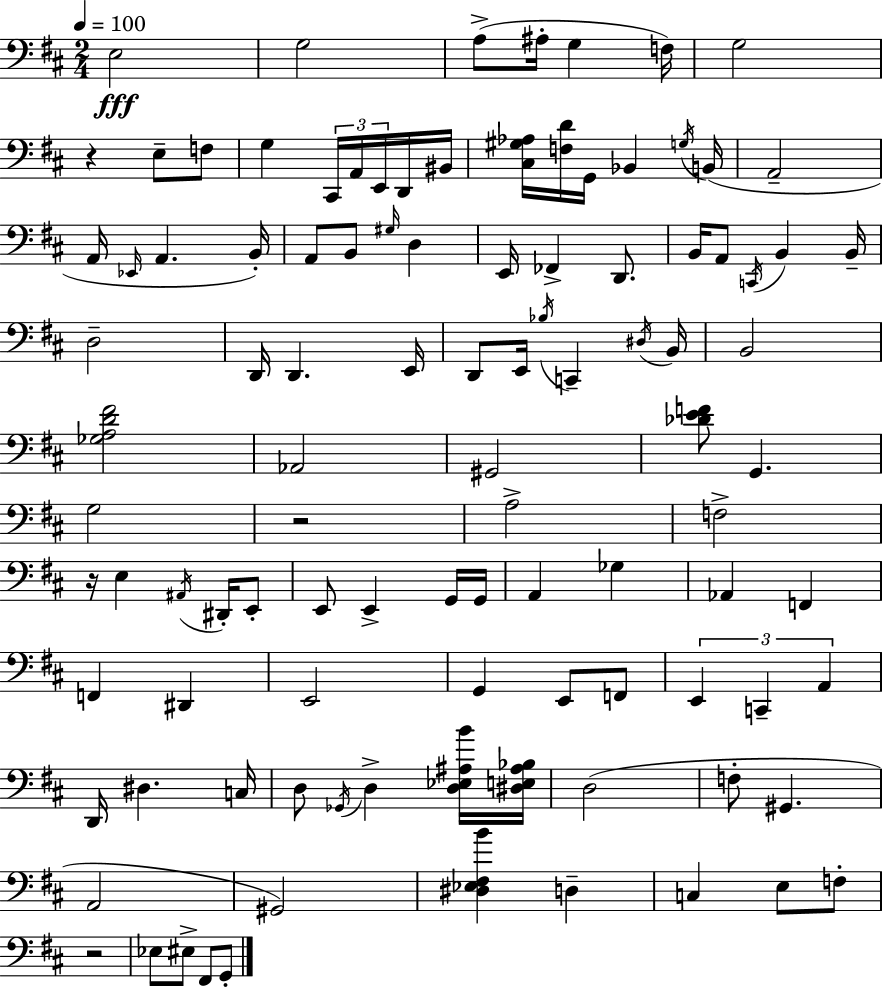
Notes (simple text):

E3/h G3/h A3/e A#3/s G3/q F3/s G3/h R/q E3/e F3/e G3/q 3(C#2/s A2/s E2/s) D2/s B#2/s [C#3,G#3,Ab3]/s [F3,D4]/s G2/s Bb2/q {G3/s} B2/s A2/h A2/s {Eb2/s} A2/q. B2/s A2/e B2/e {G#3/s} D3/q E2/s Fb2/q D2/e. B2/s A2/e {C2/s} B2/q B2/s D3/h D2/s D2/q. E2/s D2/e E2/s {Bb3/s} C2/q {D#3/s} B2/s B2/h [Gb3,A3,D4,F#4]/h Ab2/h G#2/h [Db4,E4,F4]/e G2/q. G3/h R/h A3/h F3/h R/s E3/q {A#2/s} D#2/s E2/e E2/e E2/q G2/s G2/s A2/q Gb3/q Ab2/q F2/q F2/q D#2/q E2/h G2/q E2/e F2/e 3(E2/q C2/q A2/q) D2/s D#3/q. C3/s D3/e {Gb2/s} D3/q [D3,Eb3,A#3,B4]/s [D#3,E3,A#3,Bb3]/s D3/h F3/e G#2/q. A2/h G#2/h [D#3,Eb3,F#3,B4]/q D3/q C3/q E3/e F3/e R/h Eb3/e E#3/e F#2/e G2/e